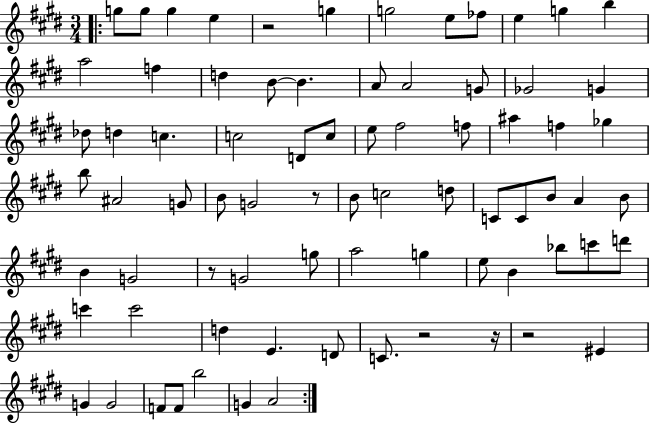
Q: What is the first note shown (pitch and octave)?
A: G5